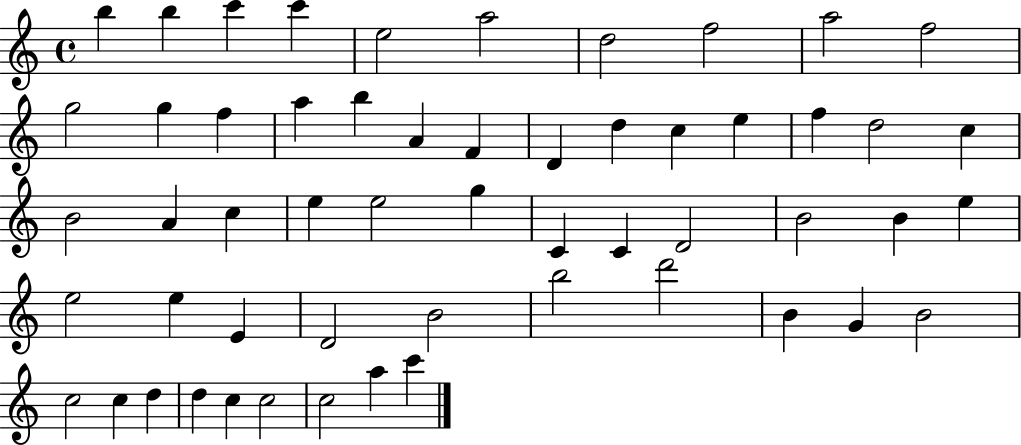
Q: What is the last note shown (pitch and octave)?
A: C6